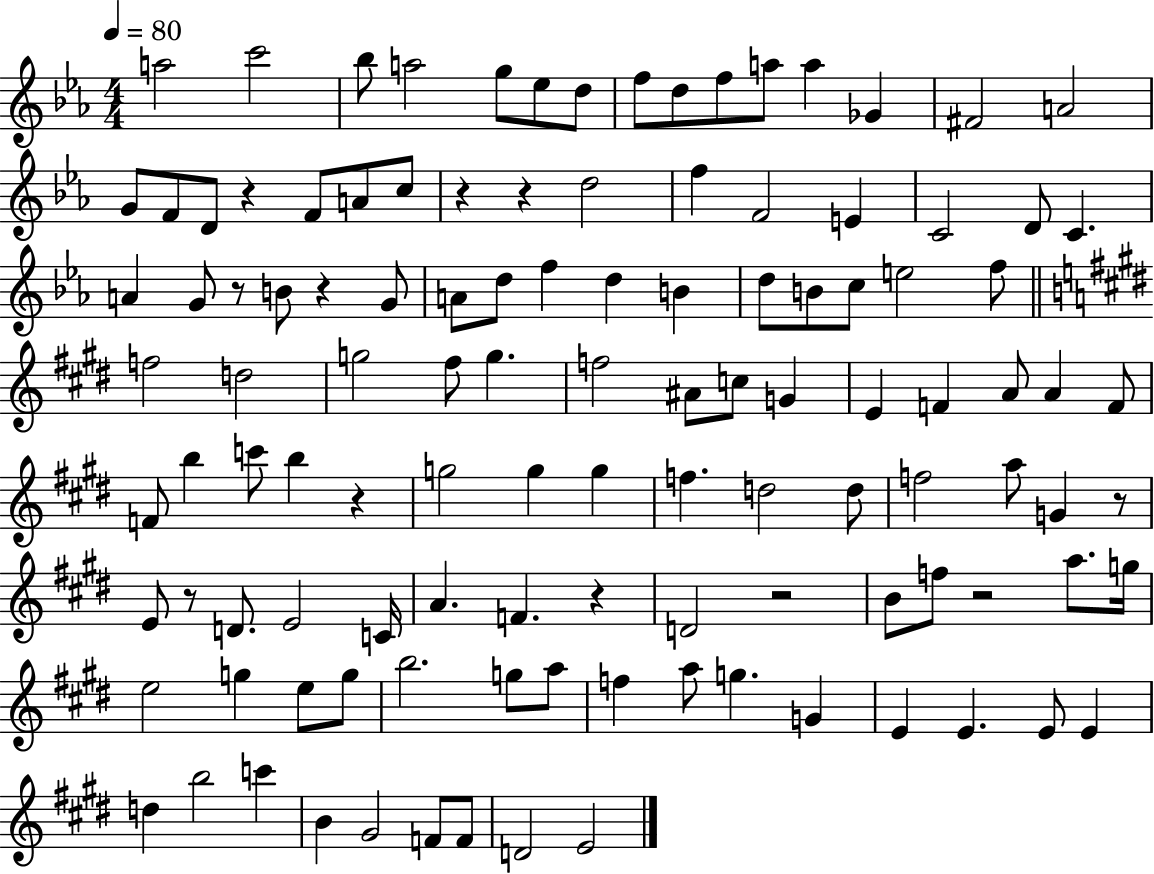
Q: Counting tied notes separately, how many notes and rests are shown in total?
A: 115